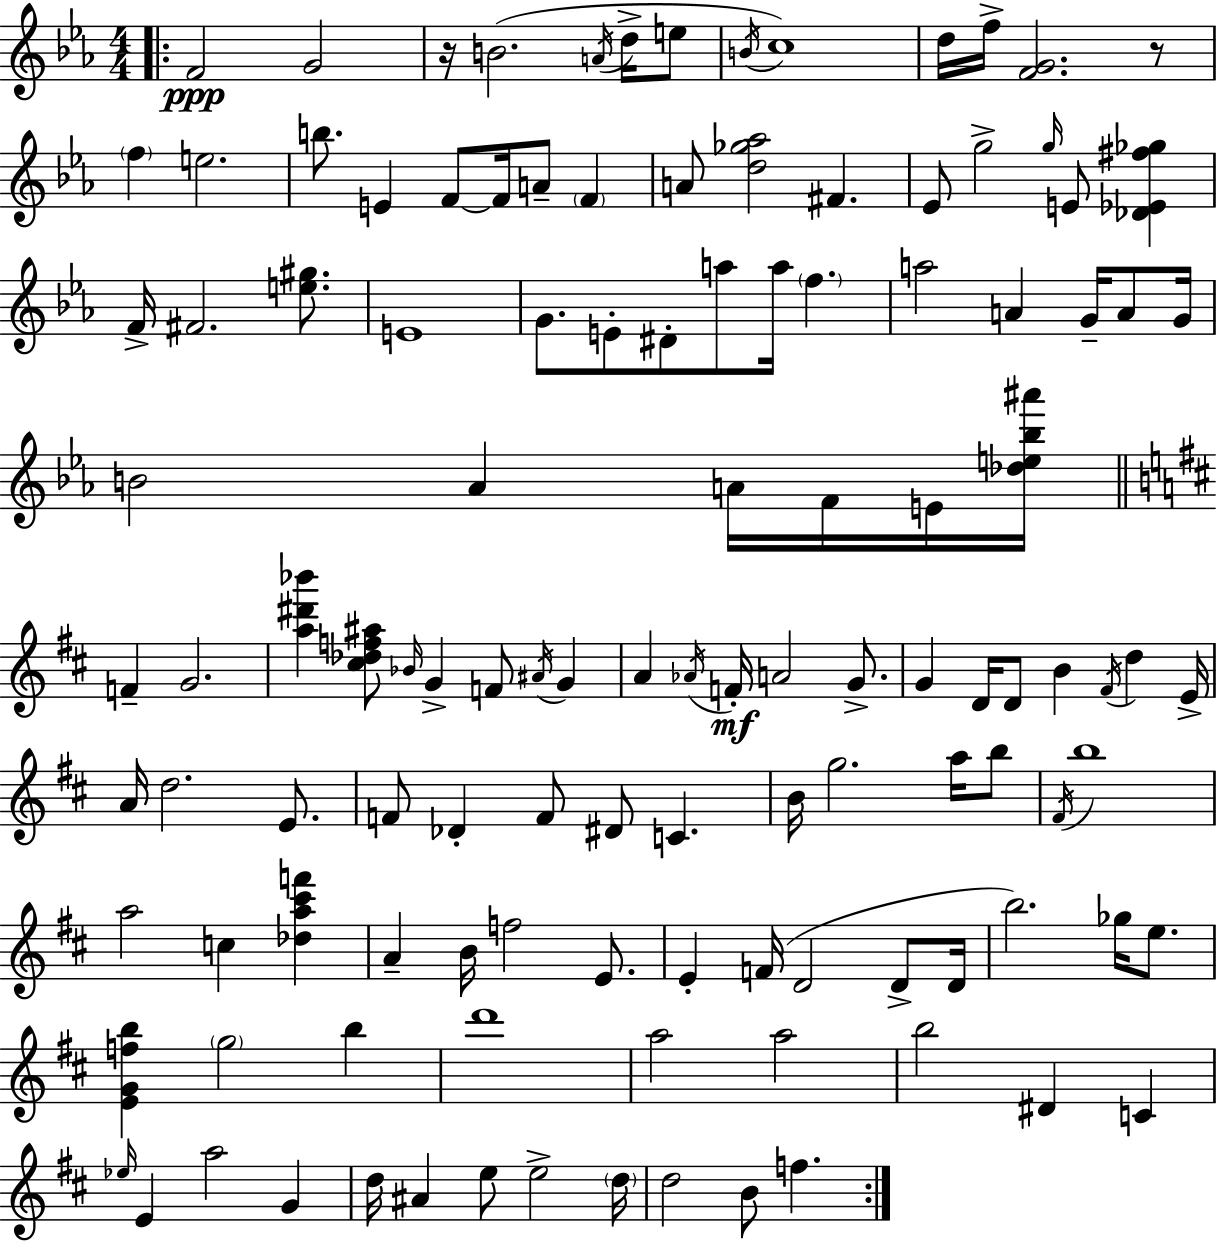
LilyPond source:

{
  \clef treble
  \numericTimeSignature
  \time 4/4
  \key c \minor
  \repeat volta 2 { \bar ".|:" f'2\ppp g'2 | r16 b'2.( \acciaccatura { a'16 } d''16-> e''8 | \acciaccatura { b'16 }) c''1 | d''16 f''16-> <f' g'>2. r8 | \break \parenthesize f''4 e''2. | b''8. e'4 f'8~ f'16 a'8-- \parenthesize f'4 | a'8 <d'' ges'' aes''>2 fis'4. | ees'8 g''2-> \grace { g''16 } e'8 <des' ees' fis'' ges''>4 | \break f'16-> fis'2. <e'' gis''>8. | e'1 | g'8. e'8-. dis'8-. a''8 a''16 \parenthesize f''4. | a''2 a'4 g'16-- a'8 g'16 | \break b'2 aes'4 a'16 f'16 e'16 <des'' e'' bes'' ais'''>16 | \bar "||" \break \key d \major f'4-- g'2. | <a'' dis''' bes'''>4 <cis'' des'' f'' ais''>8 \grace { bes'16 } g'4-> f'8 \acciaccatura { ais'16 } g'4 | a'4 \acciaccatura { aes'16 }\mf f'16-. a'2 g'8.-> | g'4 d'16 d'8 b'4 \acciaccatura { fis'16 } d''4 e'16-> | \break a'16 d''2. e'8. | f'8 des'4-. f'8 dis'8 c'4. | b'16 g''2. a''16 b''8 | \acciaccatura { fis'16 } b''1 | \break a''2 c''4 <des'' a'' cis''' f'''>4 | a'4-- b'16 f''2 e'8. | e'4-. f'16( d'2 d'8-> d'16 | b''2.) ges''16 e''8. | \break <e' g' f'' b''>4 \parenthesize g''2 b''4 | d'''1 | a''2 a''2 | b''2 dis'4 c'4 | \break \grace { ees''16 } e'4 a''2 g'4 | d''16 ais'4 e''8 e''2-> \parenthesize d''16 | d''2 b'8 f''4. | }
}